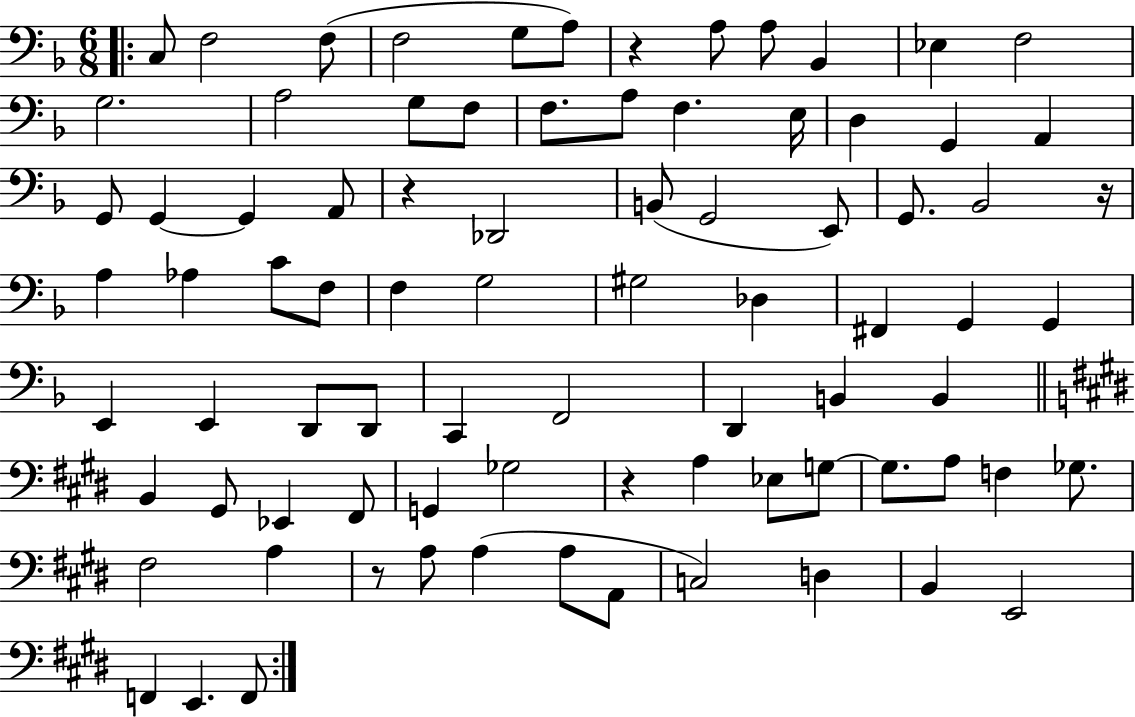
X:1
T:
M:6/8
L:1/8
K:F clef=bass
|: C, F,4 (F, | F,4 G, A,) | z2 A, A, B,,2 | _E,2 F,4 |
G,6 | A,4 G, F, | F,3/2 A, F,3 E,/2 | D,2 G,,2 A,,2 |
G,, G,,2- G,,2 A,, | z2 _D,,4 | (=B,, G,,4 E,,) | G,,3/2 B,,4 z/2 |
A,2 _A,2 C F, | F,2 G,4 | ^G,4 _D,2 | ^F,,2 G,,2 G,,2 |
E,,2 E,,2 D,, D,, | C,,2 F,,4 | D,,2 =B,,2 =B,,2 ||
K:E clef=bass
B,,2 G,, _E,,2 F,, | =G,,2 _G,4 | z2 A,2 _E, =G,- | =G,3/2 A, =F,2 _G,3/2 |
F,4 A,2 | z A, (A,2 A, A,, | =C,4) =D,2 | B,,2 E,,4 |
=F,,2 E,,3 =F,, :|